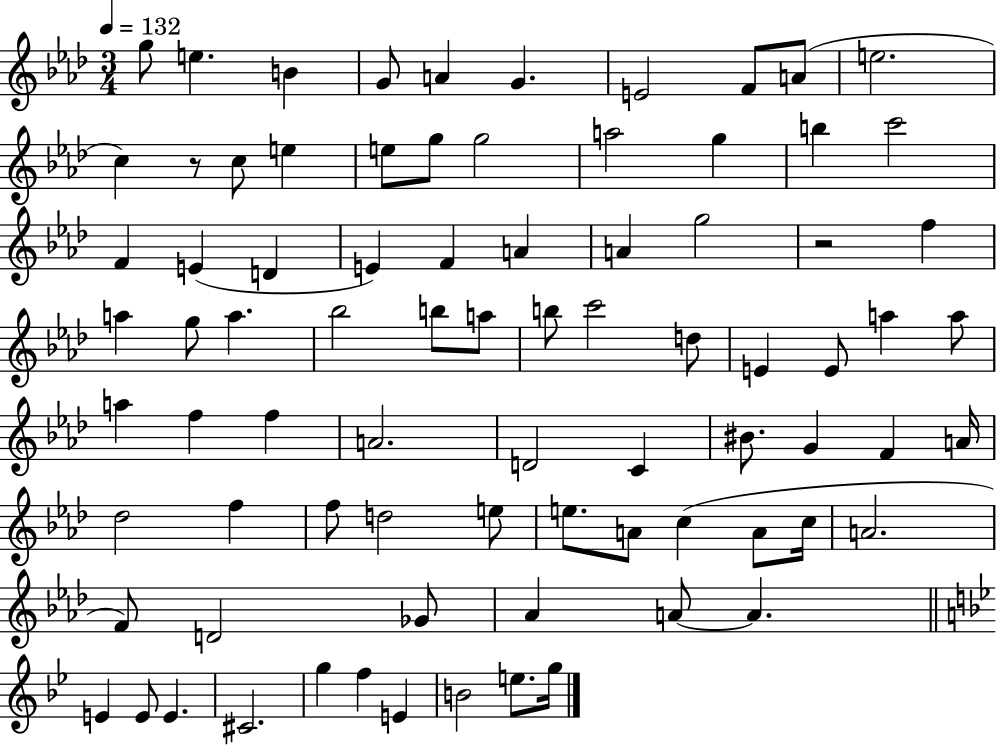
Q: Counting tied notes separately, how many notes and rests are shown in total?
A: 81